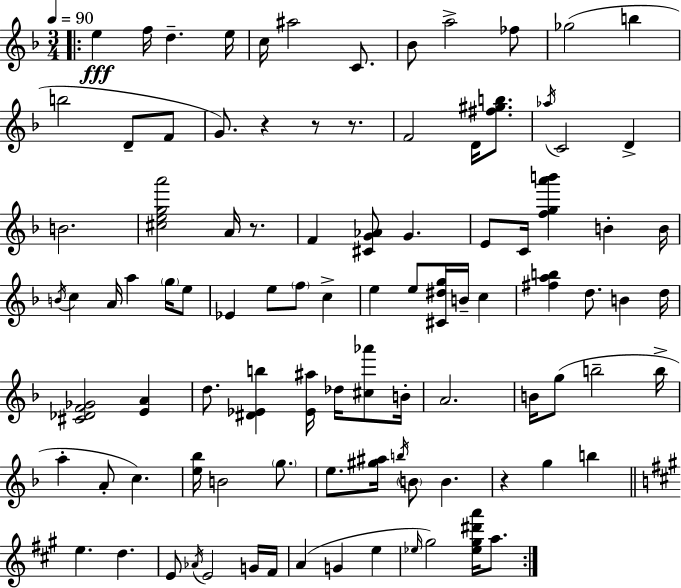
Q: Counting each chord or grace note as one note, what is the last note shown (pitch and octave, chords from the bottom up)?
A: A5